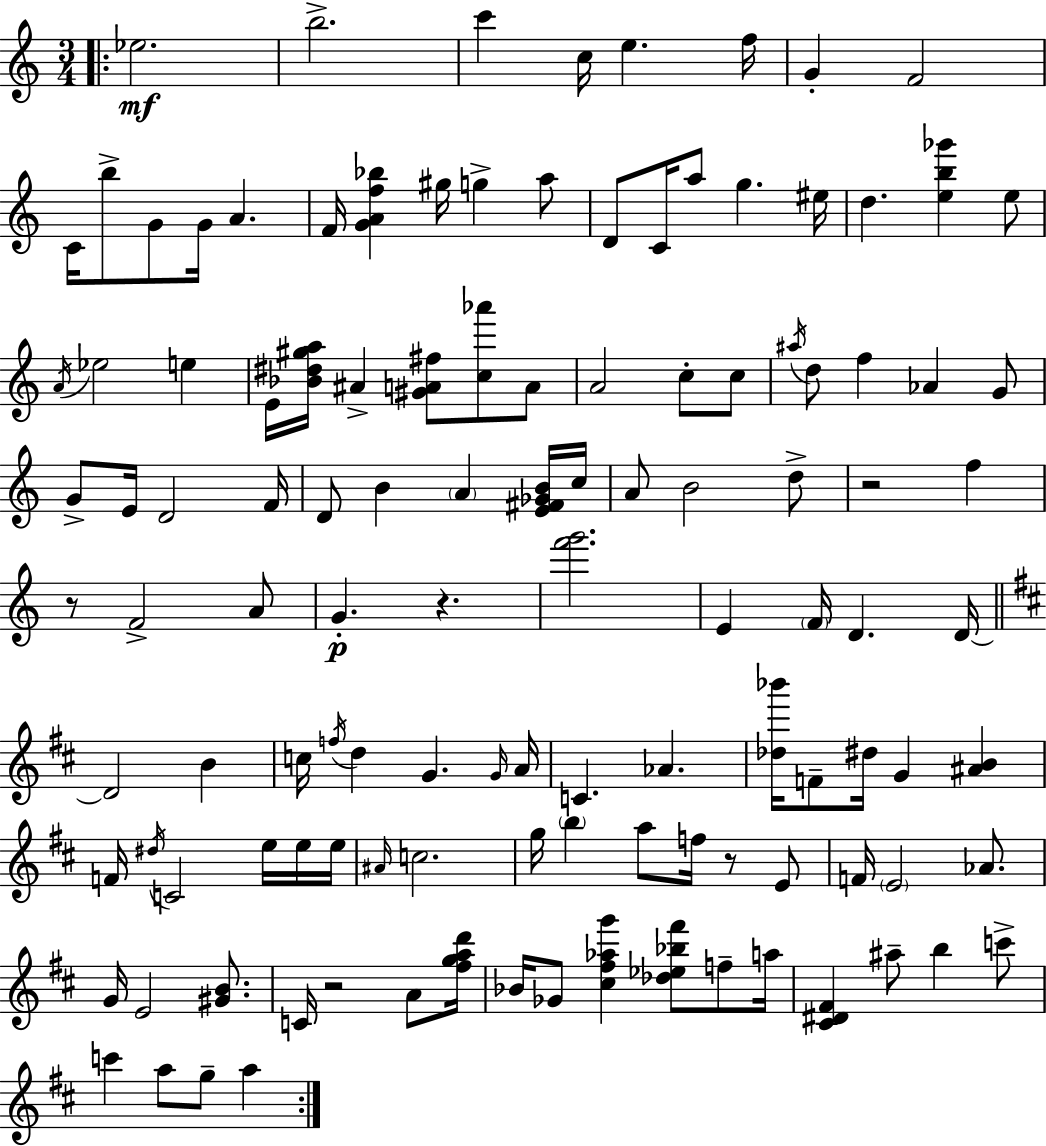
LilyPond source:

{
  \clef treble
  \numericTimeSignature
  \time 3/4
  \key c \major
  \repeat volta 2 { \bar ".|:" ees''2.\mf | b''2.-> | c'''4 c''16 e''4. f''16 | g'4-. f'2 | \break c'16 b''8-> g'8 g'16 a'4. | f'16 <g' a' f'' bes''>4 gis''16 g''4-> a''8 | d'8 c'16 a''8 g''4. eis''16 | d''4. <e'' b'' ges'''>4 e''8 | \break \acciaccatura { a'16 } ees''2 e''4 | e'16 <bes' dis'' gis'' a''>16 ais'4-> <gis' a' fis''>8 <c'' aes'''>8 a'8 | a'2 c''8-. c''8 | \acciaccatura { ais''16 } d''8 f''4 aes'4 g'8 | \break g'8-> e'16 d'2 f'16 | d'8 b'4 \parenthesize a'4 <e' fis' ges' b'>16 c''16 | a'8 b'2 d''8-> | r2 f''4 | \break r8 f'2-> a'8 | g'4.-.\p r4. | <f''' g'''>2. | e'4 \parenthesize f'16 d'4. d'16~ | \break \bar "||" \break \key b \minor d'2 b'4 | c''16 \acciaccatura { f''16 } d''4 g'4. \grace { g'16 } a'16 | c'4. aes'4. | <des'' bes'''>16 f'8-- dis''16 g'4 <ais' b'>4 | \break f'16 \acciaccatura { dis''16 } c'2 e''16 e''16 e''16 | \grace { ais'16 } c''2. | g''16 \parenthesize b''4 a''8 f''16 r8 e'8 | f'16 \parenthesize e'2 aes'8. | \break g'16 e'2 <gis' b'>8. | c'16 r2 a'8 <fis'' g'' a'' d'''>16 | bes'16 ges'8 <cis'' fis'' aes'' g'''>4 <des'' ees'' bes'' fis'''>8 f''8-- a''16 | <cis' dis' fis'>4 ais''8-- b''4 c'''8-> | \break c'''4 a''8 g''8-- a''4 | }
}